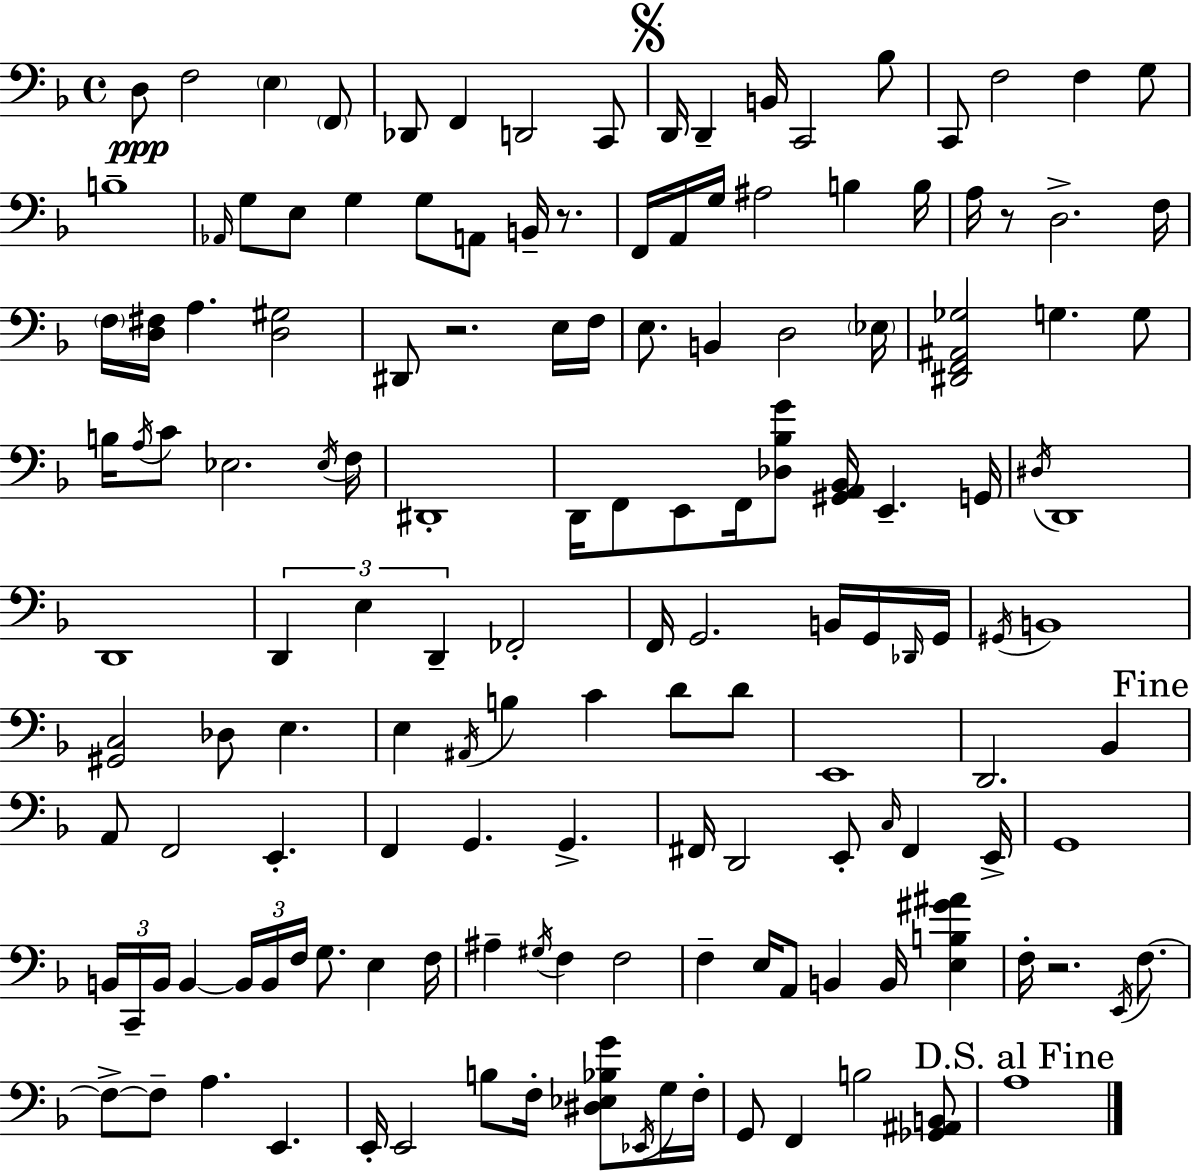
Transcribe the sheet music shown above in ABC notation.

X:1
T:
M:C
L:1/8
K:F clef=bass
!ppp!D, F,4 E,2 F,, | _D,, F,,2 =D,,4 C,, !segno!| D,,/2 !tenuto!D,,2 =B,,/2 C,,4 _B, | C,, F,4 F,2 G, |
!tenuto!=B,8 | {_A,,/2} G, E, G,2 G, =A,, !tenuto!=B,,/2 z3/2 | F,,/2 A,,/2 G,/2 ^A,4 =B,2 =B,/2 | A,/2 z !accent!D,6 F,/2 |
F,/2 [D,^F,]/2 A,3 [D,^G,]4 | ^D,, z6 E,/2 F,/2 | E,3/2 =B,,2 D,4 _E,/2 | [^D,,F,,^A,,_G,]4 =G,3 =G, |
=B,/2 {/A,/2} C _E,6 {/_E,/2} F,/2 | .^D,,8 | D,,/2 F,, E,, F,,/2 [_D,B,G] [^G,,A,,B,,]/2 !tenuto!E,,3 =G,,/2 | {/^D,/2} =D,,8 |
D,,8 | (3D,,2 E,2 !tenuto!D,,2 ._F,,4 | F,,/2 G,,6 =B,,/2 G,,/2 {_D,,/2} G,,/2 | {/^G,,/2} =B,,8 |
[^G,,C,]4 _D, E,3 | E,2 {/^A,,/2} =B,2 C2 D D | E,,8 | D,,6 B,,2 "^Fine"|
A,, F,,4 .E,,3 | F,,2 G,,3 !accent!G,,3 | ^F,,/2 D,,4 .E,, {C,/2} ^F,,2 !accent!E,,/2 | G,,8 |
(3=B,,/2 !tenuto!C,,/2 =B,,/2 =B,,2- (3=B,,/2 =B,,/2 F,/2 G,3/2 E,2 F,/2 | !tenuto!^A,2 {/^G,/2} F,2 F,4 | !tenuto!F,2 E,/2 A,, =B,,2 =B,,/2 [E,=B,^G^A]2 | .F,/2 z6 {/E,,/2} F,3/2- |
!accent!F,- !tenuto!F, A,3 E,,3 | .E,,/2 E,,4 =B, .F,/2 [^D,_E,_B,G] {/_E,,/2} G,/2 .F,/2 | G,, F,,2 =B,4 [_G,,^A,,=B,,] | A,8 "^D.S. al Fine"|]